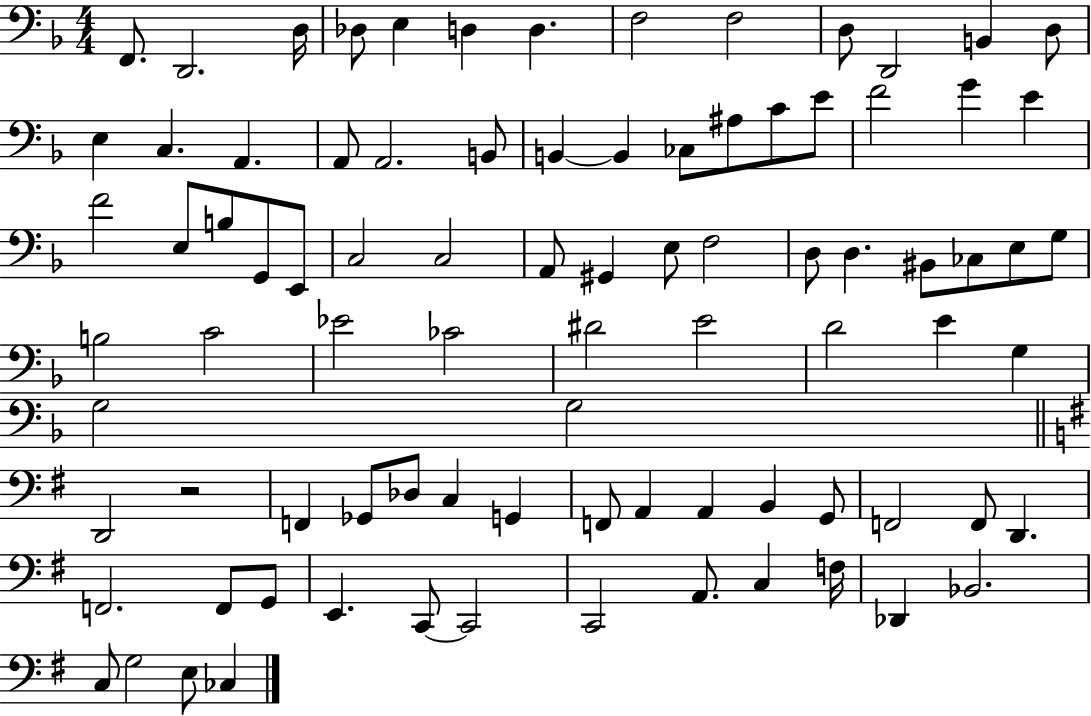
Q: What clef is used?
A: bass